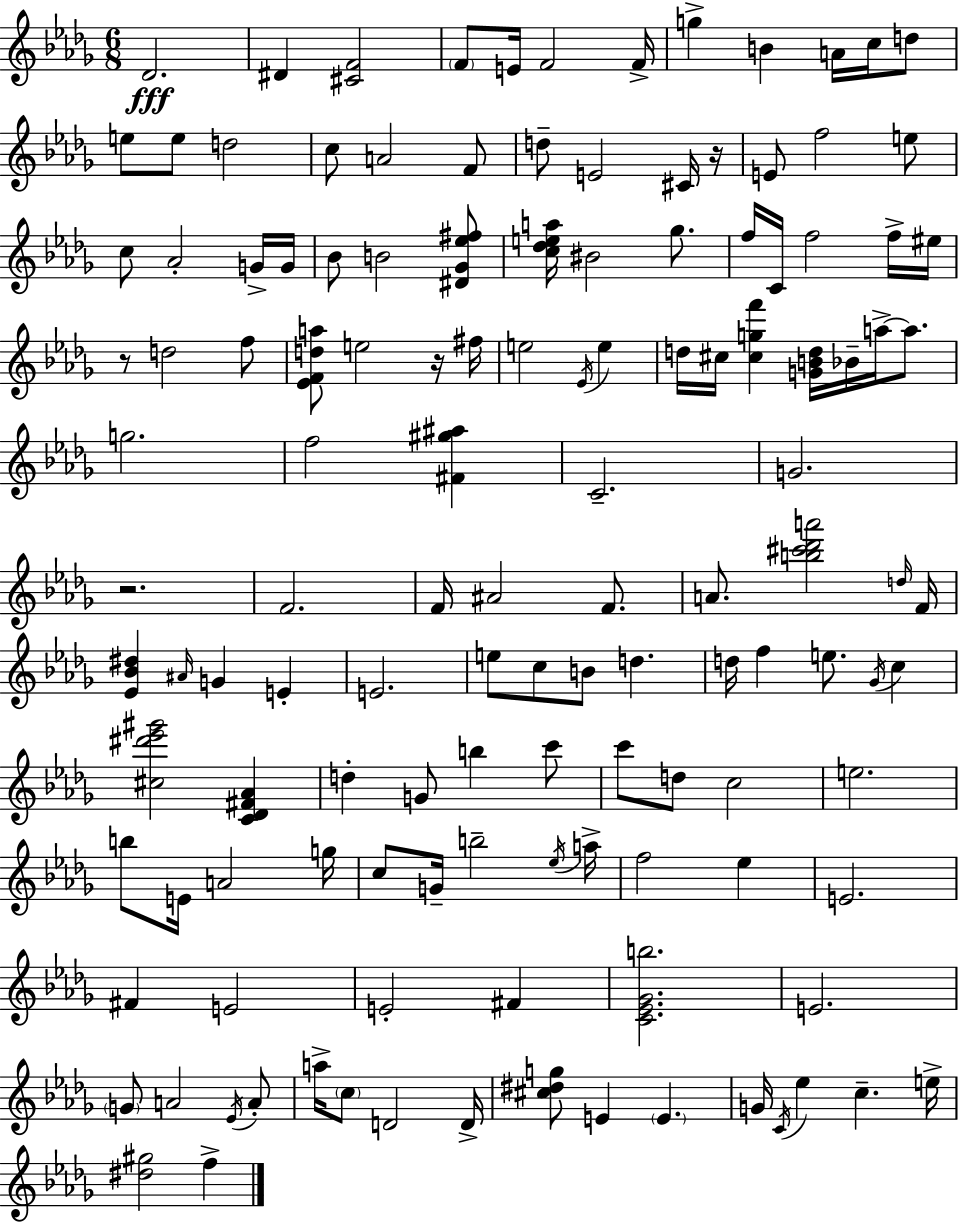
{
  \clef treble
  \numericTimeSignature
  \time 6/8
  \key bes \minor
  des'2.\fff | dis'4 <cis' f'>2 | \parenthesize f'8 e'16 f'2 f'16-> | g''4-> b'4 a'16 c''16 d''8 | \break e''8 e''8 d''2 | c''8 a'2 f'8 | d''8-- e'2 cis'16 r16 | e'8 f''2 e''8 | \break c''8 aes'2-. g'16-> g'16 | bes'8 b'2 <dis' ges' ees'' fis''>8 | <c'' des'' e'' a''>16 bis'2 ges''8. | f''16 c'16 f''2 f''16-> eis''16 | \break r8 d''2 f''8 | <ees' f' d'' a''>8 e''2 r16 fis''16 | e''2 \acciaccatura { ees'16 } e''4 | d''16 cis''16 <cis'' g'' f'''>4 <g' b' d''>16 bes'16-- a''16->~ a''8. | \break g''2. | f''2 <fis' gis'' ais''>4 | c'2.-- | g'2. | \break r2. | f'2. | f'16 ais'2 f'8. | a'8. <b'' cis''' des''' a'''>2 \grace { d''16 } f'16 | \break <ees' bes' dis''>4 \grace { ais'16 } g'4 e'4-. | e'2. | e''8 c''8 b'8 d''4. | d''16 f''4 e''8. \acciaccatura { ges'16 } c''4 | \break <cis'' dis''' ees''' gis'''>2 <c' des' fis' aes'>4 | d''4-. g'8 b''4 c'''8 | c'''8 d''8 c''2 | e''2. | \break b''8 e'16 a'2 g''16 | c''8 g'16-- b''2-- \acciaccatura { ees''16 } a''16-> | f''2 ees''4 | e'2. | \break fis'4 e'2 | e'2-. fis'4 | <c' ees' ges' b''>2. | e'2. | \break \parenthesize g'8 a'2 \acciaccatura { ees'16 } a'8-. | a''16-> \parenthesize c''8 d'2 d'16-> | <cis'' dis'' g''>8 e'4 \parenthesize e'4. | g'16 \acciaccatura { c'16 } ees''4 c''4.-- e''16-> | \break <dis'' gis''>2 f''4-> | \bar "|."
}